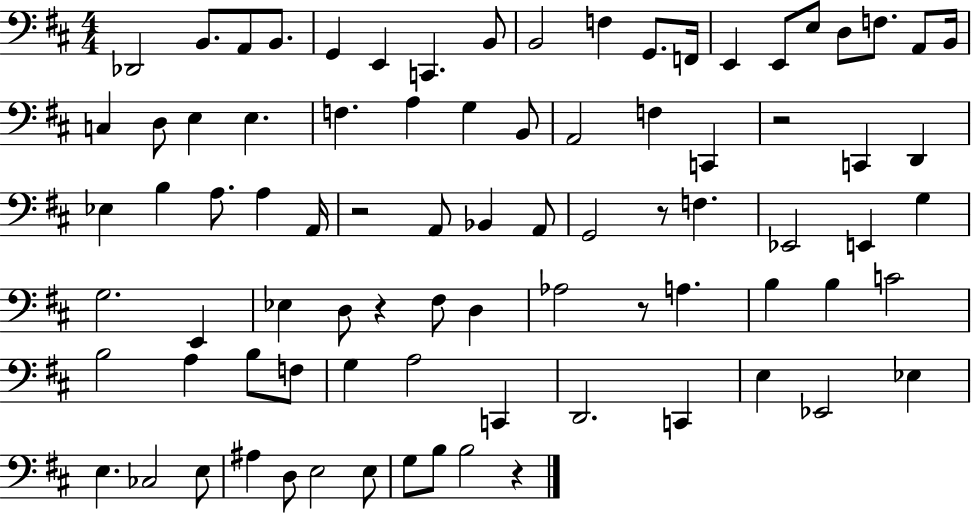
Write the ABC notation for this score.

X:1
T:
M:4/4
L:1/8
K:D clef=bass
_D,,4 B,,3/2 A,, B,,3/2 | G,,2 E,,2 =C,,3 B,, | B,,4 =F,2 G,,3/2 =F,,/2 | E,,2 E,, E, D, =F,3/2 A,, B,,/2 |
=C,2 D, E,2 E,3 | =F,3 A,2 G,2 B,, | A,,4 =F,2 =C,,2 | z4 =C,,2 D,,2 |
_E,2 B,2 A,3/2 A,2 A,,/2 | z4 A,, _B,,2 A,, | G,,4 z =F,3 | _E,,4 =E,,2 G,2 |
G,6 E,,2 | _E,2 D, z2 F, D,2 | _A,4 z =A,3 | B,2 B,2 =C4 |
B,4 A,2 B, =F, | G,2 A,4 =C,,2 | D,,6 =C,,2 | E,2 _E,,4 _E,2 |
E,3 _C,4 E, | ^A,2 D, E,4 E, | G, B, B,4 z2 |]